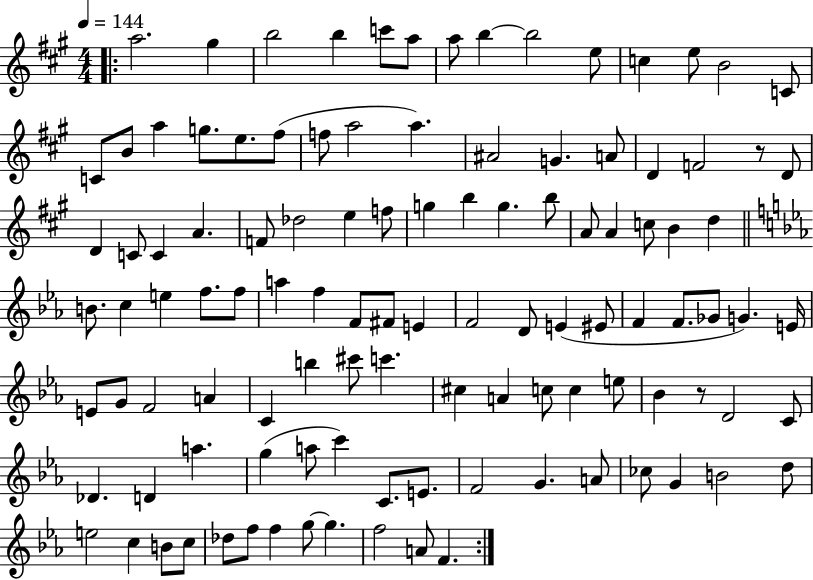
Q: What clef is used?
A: treble